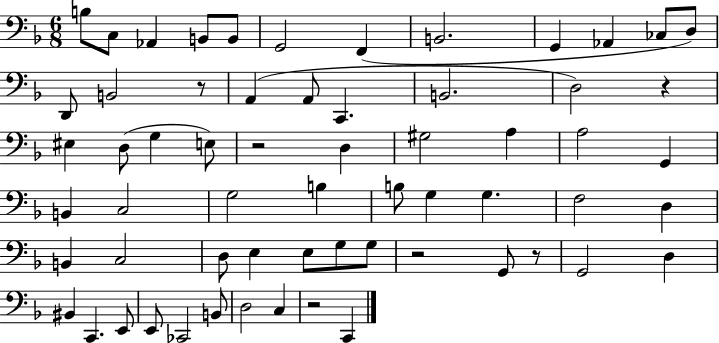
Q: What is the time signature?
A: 6/8